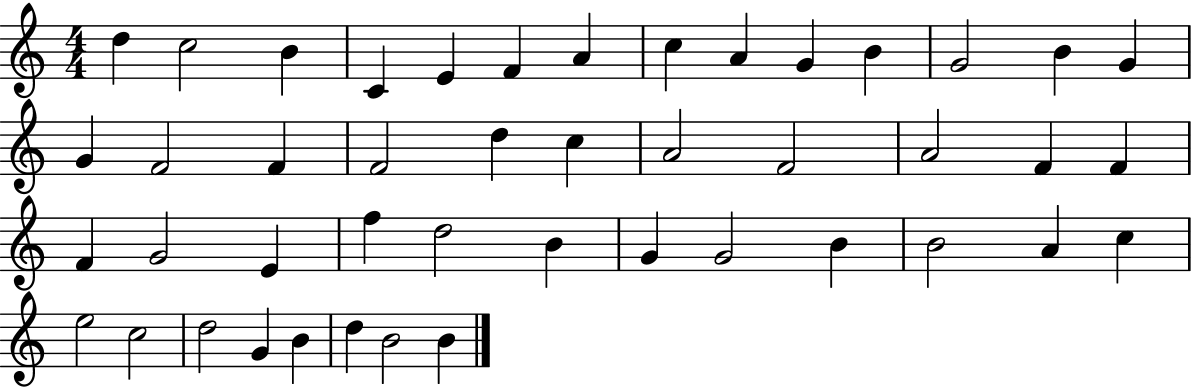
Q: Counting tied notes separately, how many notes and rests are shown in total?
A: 45